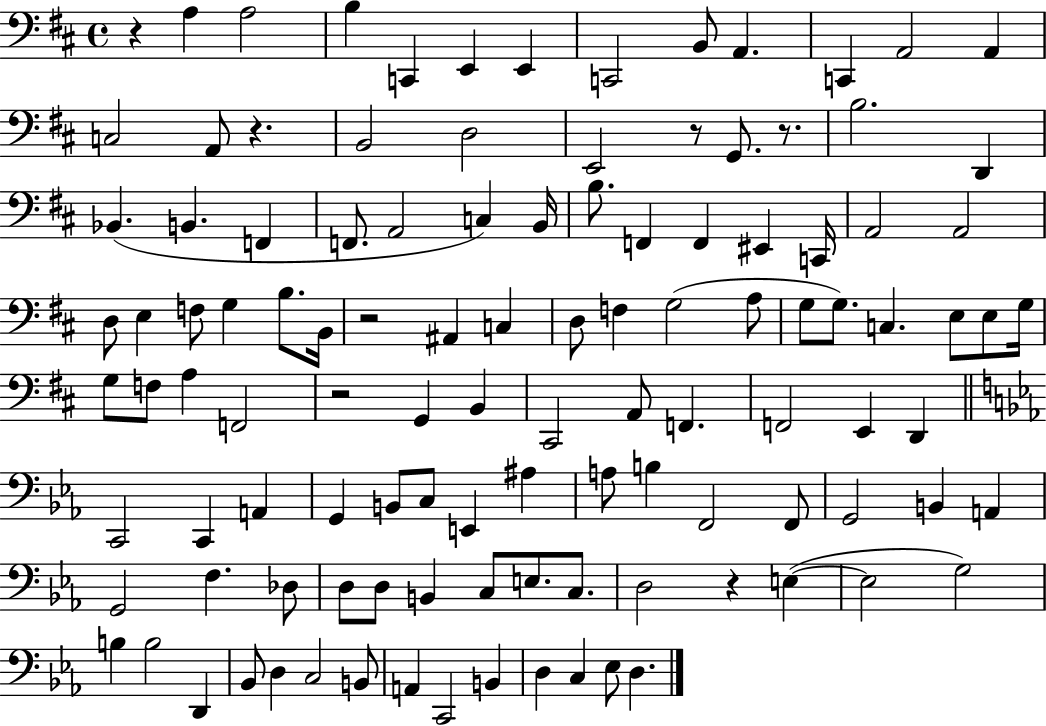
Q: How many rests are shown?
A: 7